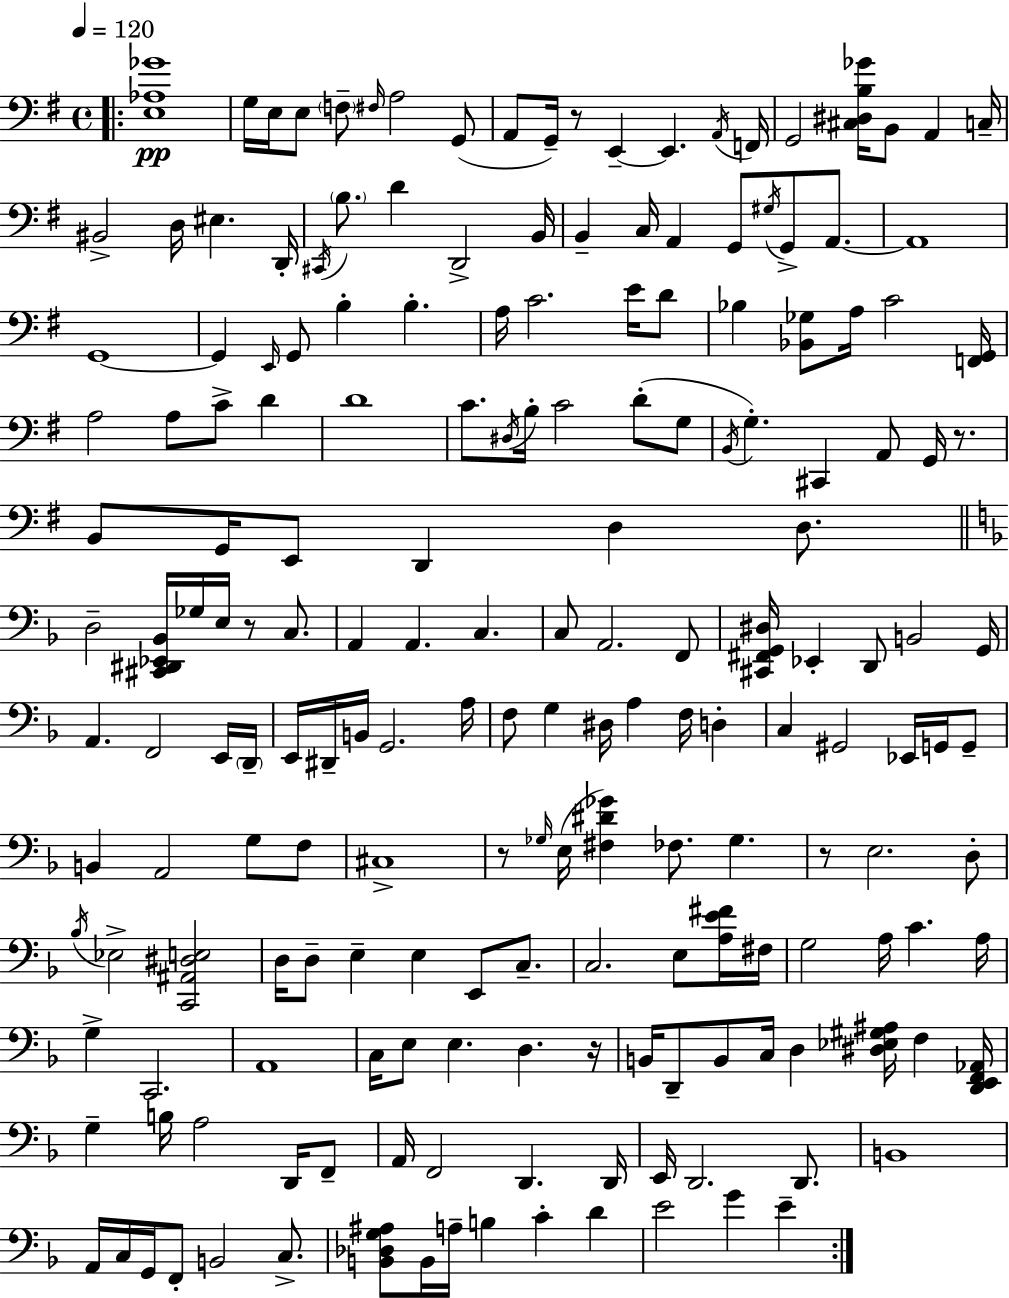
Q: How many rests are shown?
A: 6